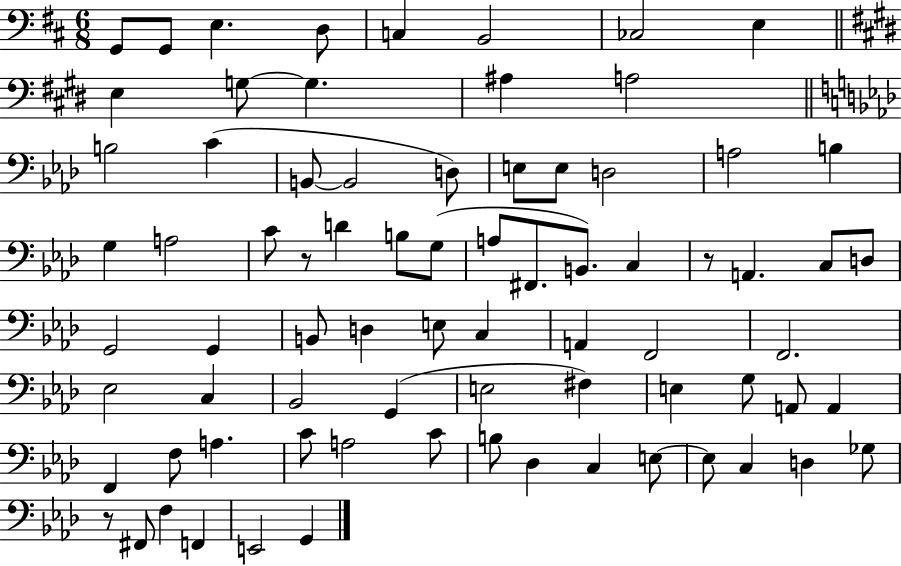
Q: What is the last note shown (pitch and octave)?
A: G2